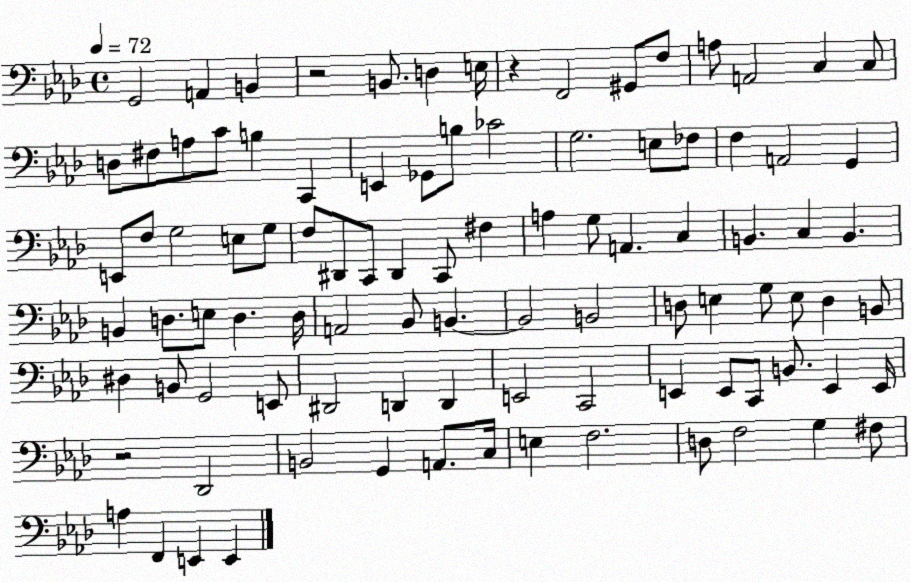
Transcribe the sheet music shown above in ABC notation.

X:1
T:
M:C
L:1/8
Q:1/4=72
K:Ab clef=bass
G,,4 =A,,2 =B,,2 | z4 =B,,3/2 =D,2 =E,/2 | z2 F,,4 ^G,, F, | =A, =A,,4 C,2 C, |
=D, ^F, =A, C =B,2 C,,2 | =E,,2 _G,, =B, _C4 | G,6 =E, _F, | F,2 =A,,4 G,,2 |
=E,, F, G,4 =E, G, | F, ^D,, C,, ^D,,2 C,, ^F,2 | =A,2 G, =A,,3 C,2 | =B,,3 C,2 =B,,3 |
=B,,2 =D,3/2 =E, =D,3 =D,/2 | =A,,4 B,, =B,,3- | =B,,4 =B,,4 | =D, =E,2 G, =E, =D,2 =B,, |
^D,2 =B,, G,,4 =E,, | ^D,,4 =D,,2 =D,,2 | =E,,4 C,,4 | =E,,2 =E,, C,, =B,,3/2 =E,,2 =E,,/2 |
z4 D,,4 | =B,,4 G,,2 =A,,3/2 C,/2 | =E,2 F,6 | =D, F,4 G,2 ^F, |
=A,2 F,,2 =E,,2 =E,,2 |]